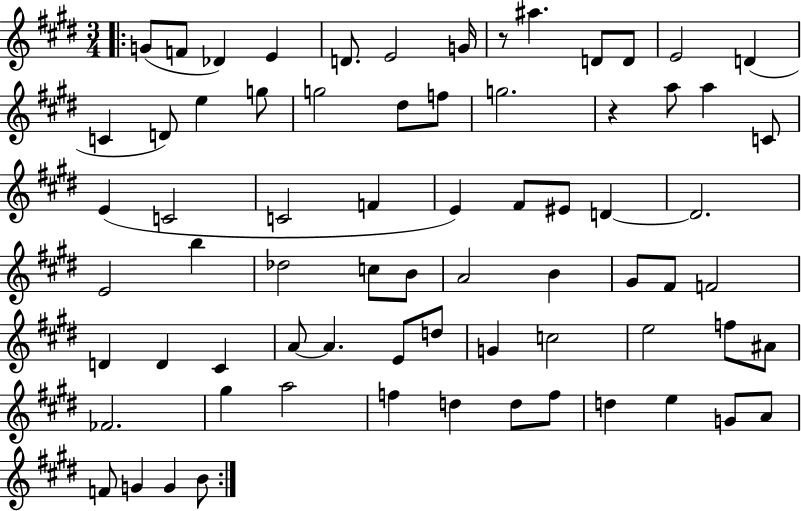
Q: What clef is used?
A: treble